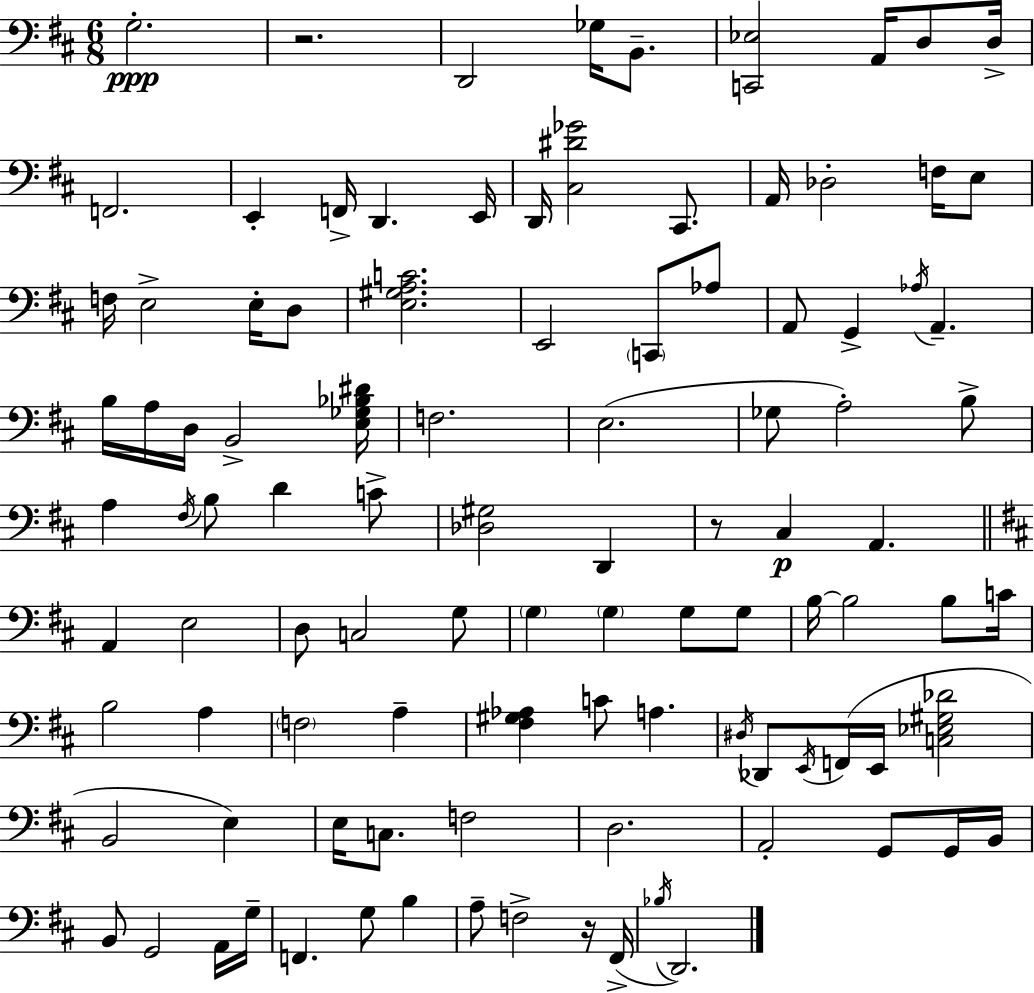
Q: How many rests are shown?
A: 3